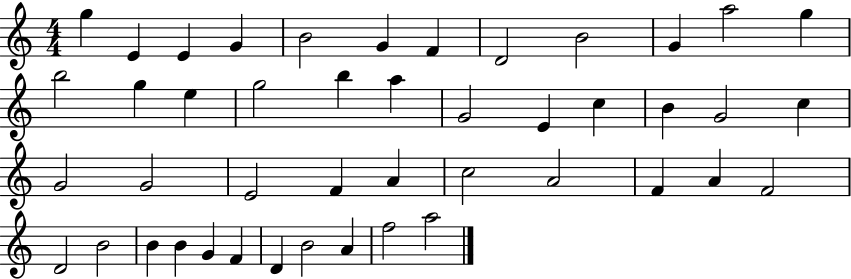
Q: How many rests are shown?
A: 0